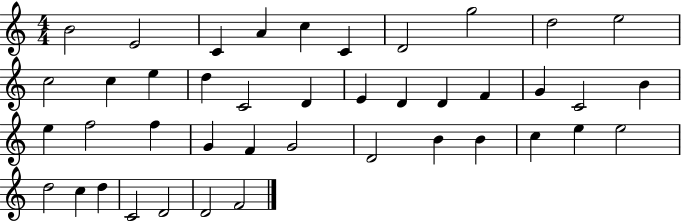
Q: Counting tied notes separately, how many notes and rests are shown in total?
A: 42